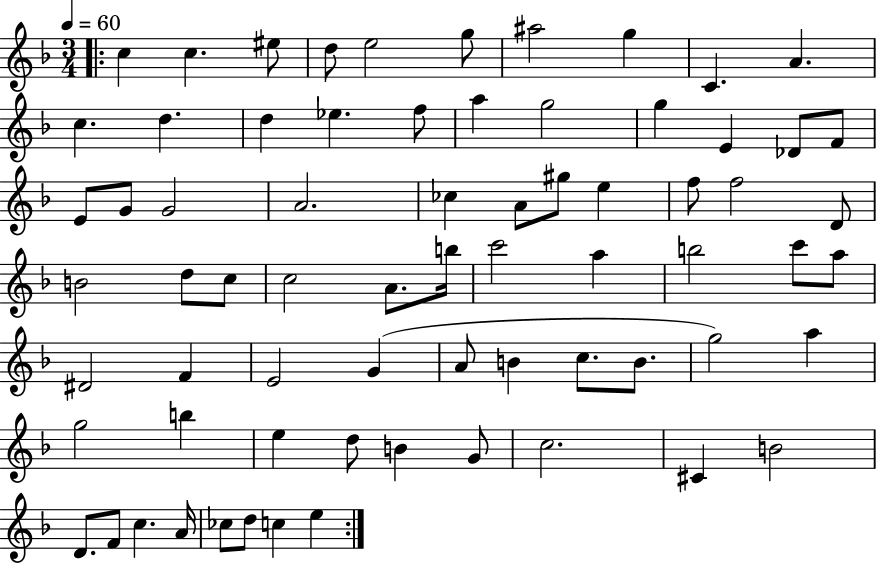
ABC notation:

X:1
T:
M:3/4
L:1/8
Q:1/4=60
K:F
|: c2 c3 ^e | d e4 g | ^a4 g2 | C3 A3 |
c3 d3 | d2 _e3 f | a2 g4 | g2 E2 _D F |
E G G4 | A6 | _c2 A ^g e2 | f f4 D |
=B4 d c | c4 A3/2 =b/2 | c'4 a2 | =b4 c' a |
^D4 F2 | E4 (G2 | A =B2 c3/2 =B3/2 | g4) a2 |
g4 =b2 | e2 d =B2 G | c6 | ^C2 =B4 |
D3/2 F c3 A/2 | _c d =c2 e2 :|